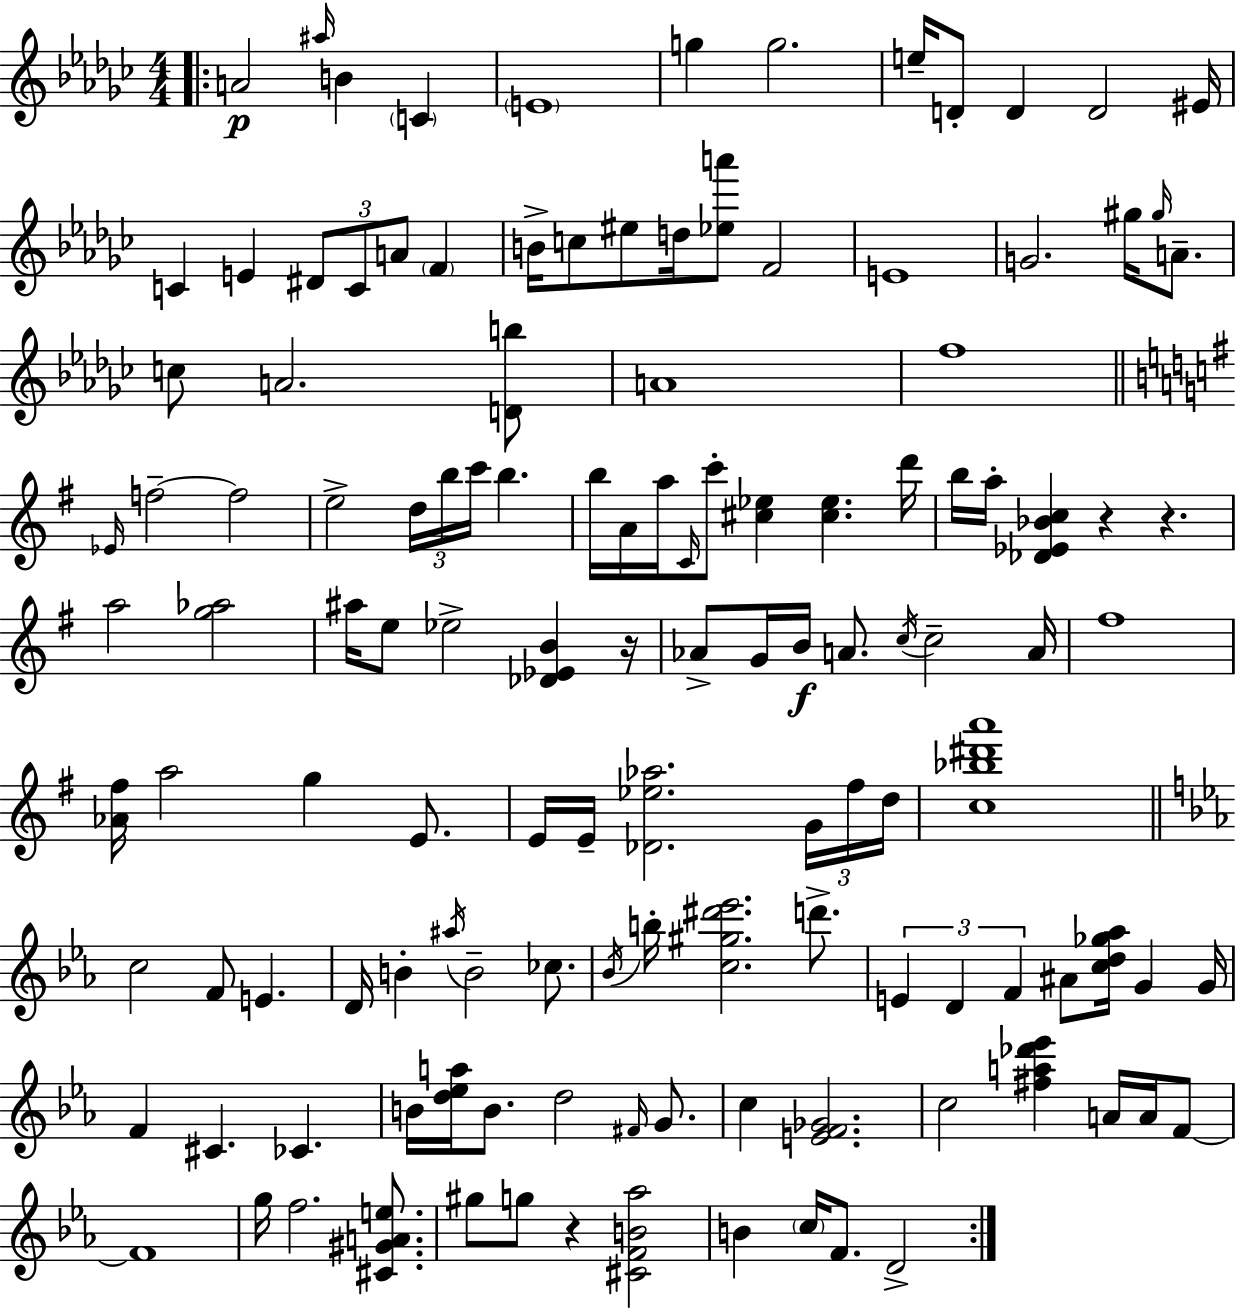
{
  \clef treble
  \numericTimeSignature
  \time 4/4
  \key ees \minor
  \repeat volta 2 { \bar ".|:" a'2\p \grace { ais''16 } b'4 \parenthesize c'4 | \parenthesize e'1 | g''4 g''2. | e''16-- d'8-. d'4 d'2 eis'16 | \break c'4 e'4 \tuplet 3/2 { dis'8 c'8 a'8 } \parenthesize f'4 | b'16-> c''8 eis''8 d''16 <ees'' a'''>8 f'2 | e'1 | g'2. gis''16 \grace { gis''16 } a'8.-- | \break c''8 a'2. <d' b''>8 | a'1 | f''1 | \bar "||" \break \key g \major \grace { ees'16 } f''2--~ f''2 | e''2-> \tuplet 3/2 { d''16 b''16 c'''16 } b''4. | b''16 a'16 a''16 \grace { c'16 } c'''8-. <cis'' ees''>4 <cis'' ees''>4. d'''16 | b''16 a''16-. <des' ees' bes' c''>4 r4 r4. | \break a''2 <g'' aes''>2 | ais''16 e''8 ees''2-> <des' ees' b'>4 r16 | aes'8-> g'16 b'16\f a'8. \acciaccatura { c''16 } c''2-- a'16 | fis''1 | \break <aes' fis''>16 a''2 g''4 e'8. | e'16 e'16-- <des' ees'' aes''>2. \tuplet 3/2 { g'16 fis''16 d''16 } | <c'' bes'' dis''' a'''>1 | \bar "||" \break \key ees \major c''2 f'8 e'4. | d'16 b'4-. \acciaccatura { ais''16 } b'2-- ces''8. | \acciaccatura { bes'16 } b''16-. <c'' gis'' dis''' ees'''>2. d'''8.-> | \tuplet 3/2 { e'4 d'4 f'4 } ais'8 <c'' d'' ges'' aes''>16 g'4 g'16 | \break f'4 cis'4. ces'4. | b'16 <d'' ees'' a''>16 b'8. d''2 \grace { fis'16 } g'8. | c''4 <e' f' ges'>2. | c''2 <fis'' a'' des''' ees'''>4 a'16 a'16 f'8~ | \break f'1 | g''16 f''2. <cis' gis' a' e''>8. | gis''8 g''8 r4 <cis' f' b' aes''>2 | b'4 \parenthesize c''16 f'8. d'2-> | \break }
}